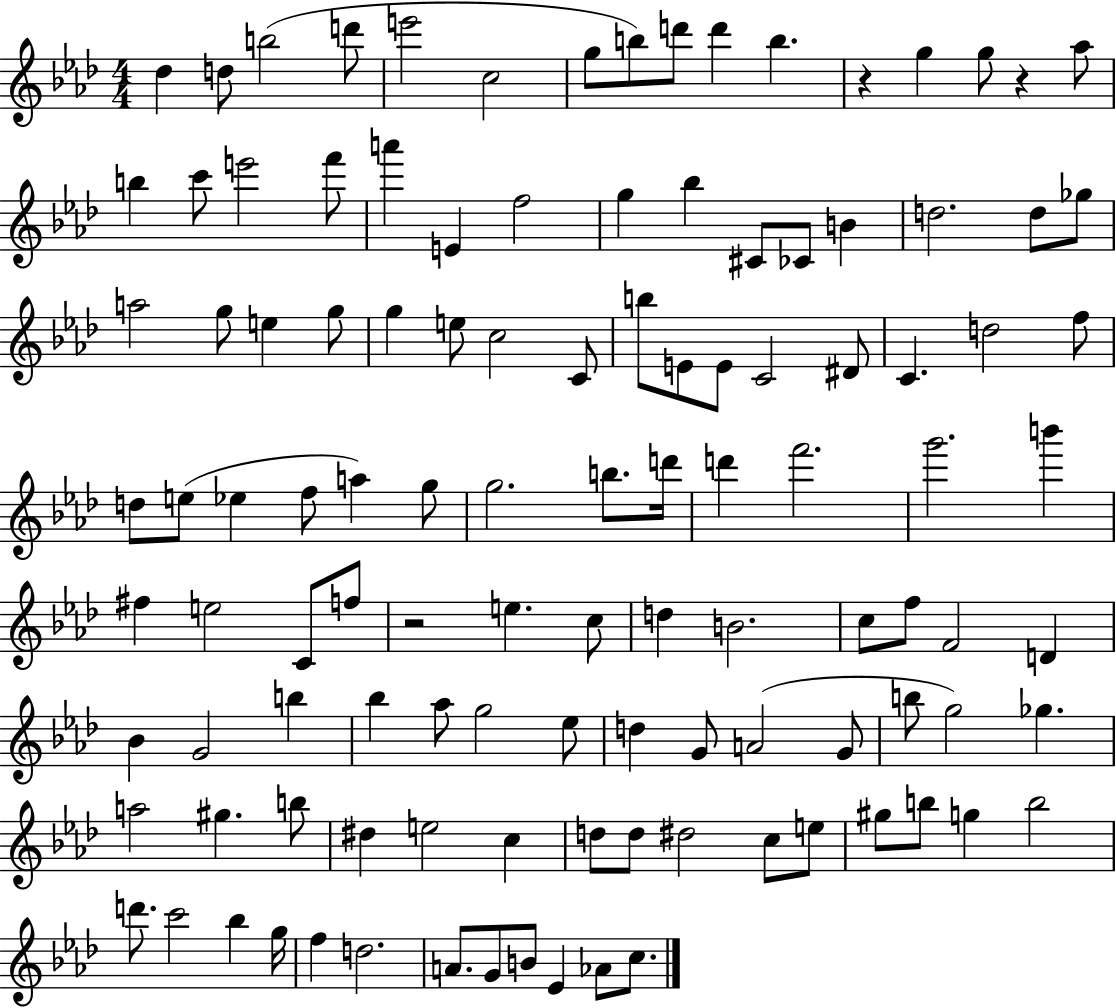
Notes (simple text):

Db5/q D5/e B5/h D6/e E6/h C5/h G5/e B5/e D6/e D6/q B5/q. R/q G5/q G5/e R/q Ab5/e B5/q C6/e E6/h F6/e A6/q E4/q F5/h G5/q Bb5/q C#4/e Cb4/e B4/q D5/h. D5/e Gb5/e A5/h G5/e E5/q G5/e G5/q E5/e C5/h C4/e B5/e E4/e E4/e C4/h D#4/e C4/q. D5/h F5/e D5/e E5/e Eb5/q F5/e A5/q G5/e G5/h. B5/e. D6/s D6/q F6/h. G6/h. B6/q F#5/q E5/h C4/e F5/e R/h E5/q. C5/e D5/q B4/h. C5/e F5/e F4/h D4/q Bb4/q G4/h B5/q Bb5/q Ab5/e G5/h Eb5/e D5/q G4/e A4/h G4/e B5/e G5/h Gb5/q. A5/h G#5/q. B5/e D#5/q E5/h C5/q D5/e D5/e D#5/h C5/e E5/e G#5/e B5/e G5/q B5/h D6/e. C6/h Bb5/q G5/s F5/q D5/h. A4/e. G4/e B4/e Eb4/q Ab4/e C5/e.